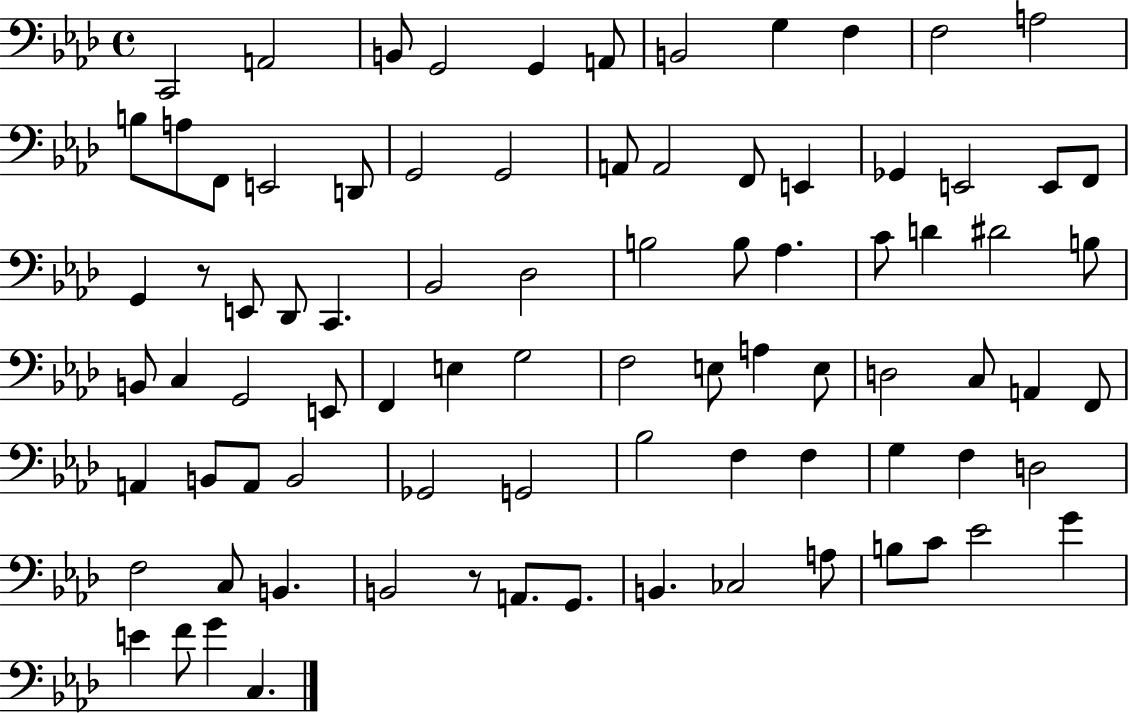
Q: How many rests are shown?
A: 2